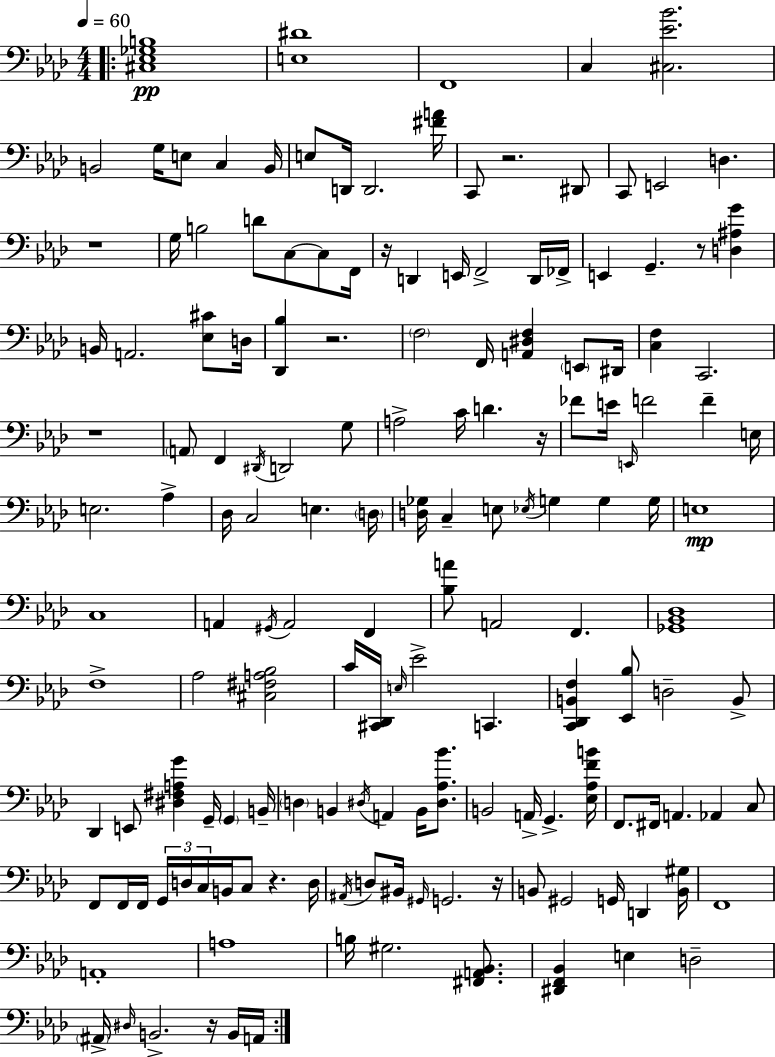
[C#3,Eb3,Gb3,B3]/w [E3,D#4]/w F2/w C3/q [C#3,Eb4,Bb4]/h. B2/h G3/s E3/e C3/q B2/s E3/e D2/s D2/h. [F#4,A4]/s C2/e R/h. D#2/e C2/e E2/h D3/q. R/w G3/s B3/h D4/e C3/e C3/e F2/s R/s D2/q E2/s F2/h D2/s Fb2/s E2/q G2/q. R/e [D3,A#3,G4]/q B2/s A2/h. [Eb3,C#4]/e D3/s [Db2,Bb3]/q R/h. F3/h F2/s [A2,D#3,F3]/q E2/e D#2/s [C3,F3]/q C2/h. R/w A2/e F2/q {D#2/s} D2/h G3/e A3/h C4/s D4/q. R/s Fb4/e E4/s {E2/s} F4/h F4/q E3/s E3/h. Ab3/q Db3/s C3/h E3/q. D3/s [D3,Gb3]/s C3/q E3/e {Eb3/s} G3/q G3/q G3/s E3/w C3/w A2/q {G#2/s} A2/h F2/q [Bb3,A4]/e A2/h F2/q. [Gb2,Bb2,Db3]/w F3/w Ab3/h [C#3,F#3,A3,Bb3]/h C4/s [C#2,Db2]/s {E3/s} Eb4/h C2/q. [C2,Db2,B2,F3]/q [Eb2,Bb3]/e D3/h B2/e Db2/q E2/e [D#3,F#3,A3,G4]/q G2/s G2/q B2/s D3/q B2/q {D#3/s} A2/q B2/s [D#3,Ab3,Bb4]/e. B2/h A2/s G2/q. [Eb3,Ab3,F4,B4]/s F2/e. F#2/s A2/q. Ab2/q C3/e F2/e F2/s F2/s 3(G2/s D3/s C3/s) B2/s C3/e R/q. D3/s {A#2/s} D3/e B#2/s {G#2/s} G2/h. R/s B2/e G#2/h G2/s D2/q [B2,G#3]/s F2/w A2/w A3/w B3/s G#3/h. [F#2,A2,Bb2]/e. [D#2,F2,Bb2]/q E3/q D3/h A#2/s {D#3/s} B2/h. R/s B2/s A2/s